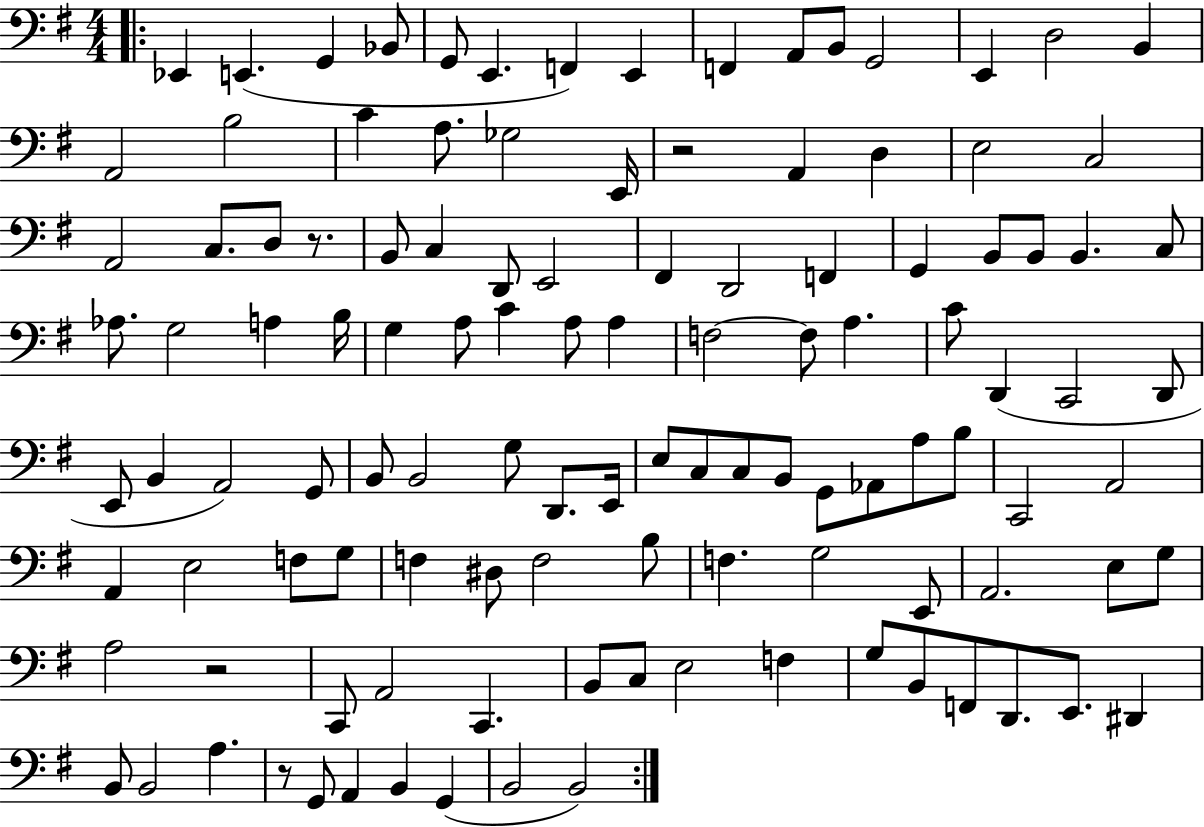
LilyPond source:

{
  \clef bass
  \numericTimeSignature
  \time 4/4
  \key g \major
  \repeat volta 2 { \bar ".|:" ees,4 e,4.( g,4 bes,8 | g,8 e,4. f,4) e,4 | f,4 a,8 b,8 g,2 | e,4 d2 b,4 | \break a,2 b2 | c'4 a8. ges2 e,16 | r2 a,4 d4 | e2 c2 | \break a,2 c8. d8 r8. | b,8 c4 d,8 e,2 | fis,4 d,2 f,4 | g,4 b,8 b,8 b,4. c8 | \break aes8. g2 a4 b16 | g4 a8 c'4 a8 a4 | f2~ f8 a4. | c'8 d,4( c,2 d,8 | \break e,8 b,4 a,2) g,8 | b,8 b,2 g8 d,8. e,16 | e8 c8 c8 b,8 g,8 aes,8 a8 b8 | c,2 a,2 | \break a,4 e2 f8 g8 | f4 dis8 f2 b8 | f4. g2 e,8 | a,2. e8 g8 | \break a2 r2 | c,8 a,2 c,4. | b,8 c8 e2 f4 | g8 b,8 f,8 d,8. e,8. dis,4 | \break b,8 b,2 a4. | r8 g,8 a,4 b,4 g,4( | b,2 b,2) | }
}